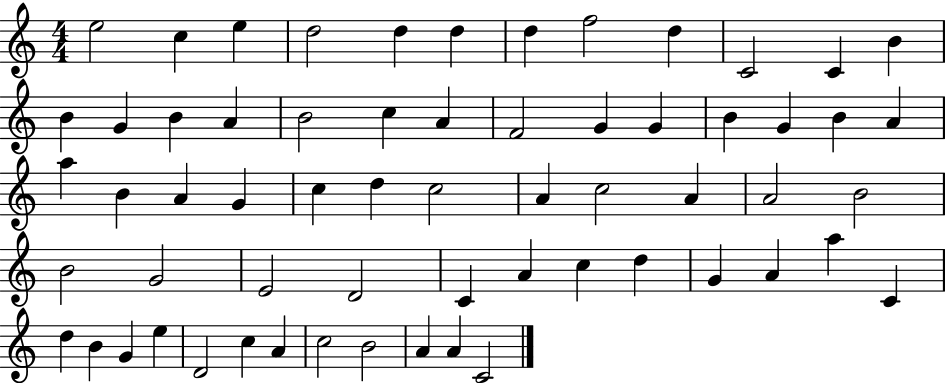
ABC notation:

X:1
T:
M:4/4
L:1/8
K:C
e4 c2 e2 | d4 d2 d2 | d2 f4 d2 | C4 C2 B2 |
B2 G2 B2 A2 | B4 c2 A2 | F4 G2 G2 | B2 G2 B2 A2 |
a2 B2 A2 G2 | c2 d2 c4 | A2 c4 A2 | A4 B4 |
B4 G4 | E4 D4 | C2 A2 c2 d2 | G2 A2 a2 C2 |
d2 B2 G2 e2 | D4 c2 A2 | c4 B4 | A2 A2 C4 |]